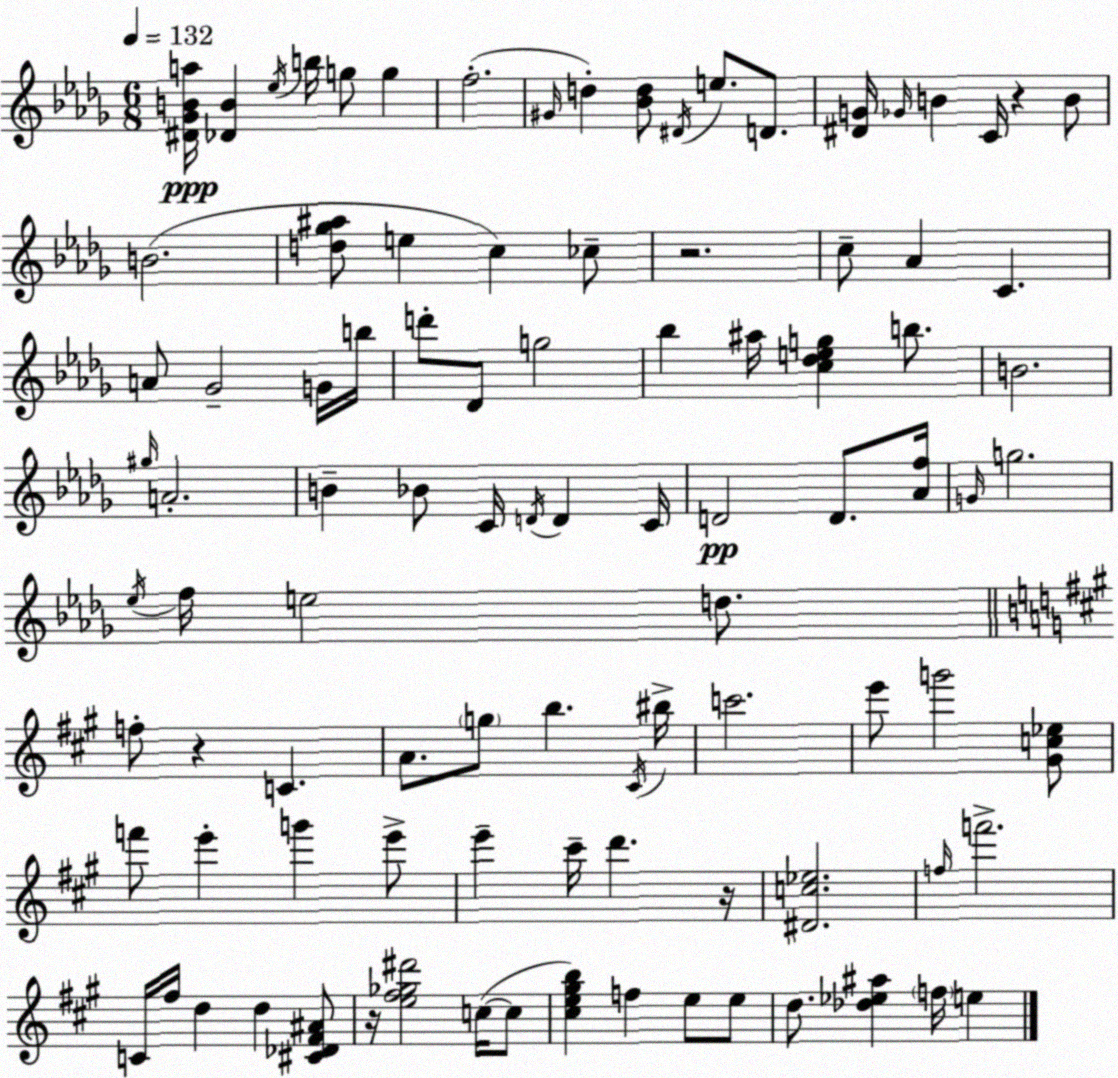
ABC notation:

X:1
T:
M:6/8
L:1/8
Q:1/4=132
K:Bbm
!ppp![^DG=B=a]/2 [_D=B]2 {/e/2} =b/2 =g =g2 | (.f6 | {^G/2} .=d2) [B=d] {/^D/2} =e3/2 =D3/2 | [^D=G]/2 {_G/2} =B2 C/2 z2 =B |
(=B6 | [=dg^a] =e2 c2) !tenuto!_c | z6 | !tenuto!c A2 C3 |
=A !tenuto!G4 =G/2 =b/2 | .=d' _D =g4 | b2 ^a/2 [cd=e=g]2 =b3/2 | =B6 |
{^g/2} .=A6 | !tenuto!=B2 _B C/2 {/=D/2} =D2 C/2 | !pp!=D4 =D3/2 [Af]/2 | {=G/2} =g6 |
{/e/2} f/2 =e4 =d3/2 ||
K:A
.=f z2 =C3 | A3/2 =g b3 {/C/2} !accent!^b/2 | =c'6 | e' =g'4 [^G=c_e] |
=f' .e'2 =g'2 !accent!e' | !tenuto!e'2 !tenuto!c'/2 d'3 z/2 | [^D=c_e]6 | {=f/2} !accent!=f'6 |
=C/2 f/2 d2 d2 [^C_DF^A] | z/2 [ef_g^d']4 (=c/2- =c | [cegb]2) =f2 e e | d3/2 [_d_e^a]2 =f/2 =e2 |]